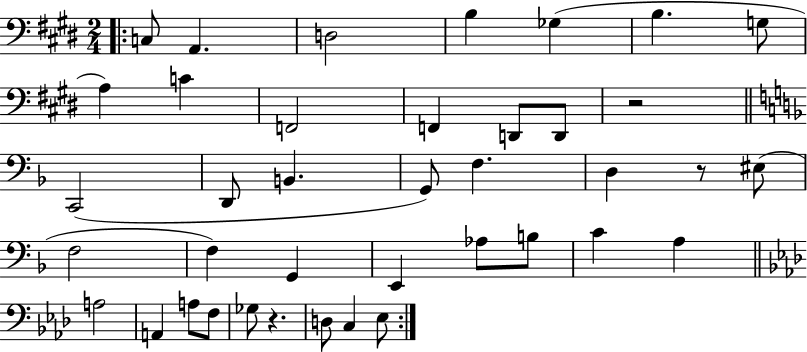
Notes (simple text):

C3/e A2/q. D3/h B3/q Gb3/q B3/q. G3/e A3/q C4/q F2/h F2/q D2/e D2/e R/h C2/h D2/e B2/q. G2/e F3/q. D3/q R/e E#3/e F3/h F3/q G2/q E2/q Ab3/e B3/e C4/q A3/q A3/h A2/q A3/e F3/e Gb3/e R/q. D3/e C3/q Eb3/e